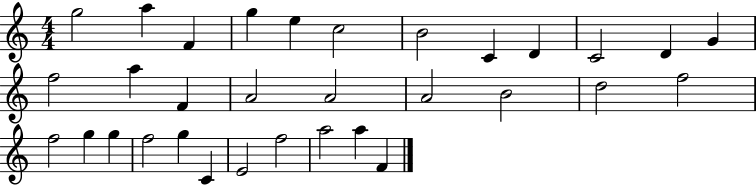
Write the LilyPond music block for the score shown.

{
  \clef treble
  \numericTimeSignature
  \time 4/4
  \key c \major
  g''2 a''4 f'4 | g''4 e''4 c''2 | b'2 c'4 d'4 | c'2 d'4 g'4 | \break f''2 a''4 f'4 | a'2 a'2 | a'2 b'2 | d''2 f''2 | \break f''2 g''4 g''4 | f''2 g''4 c'4 | e'2 f''2 | a''2 a''4 f'4 | \break \bar "|."
}